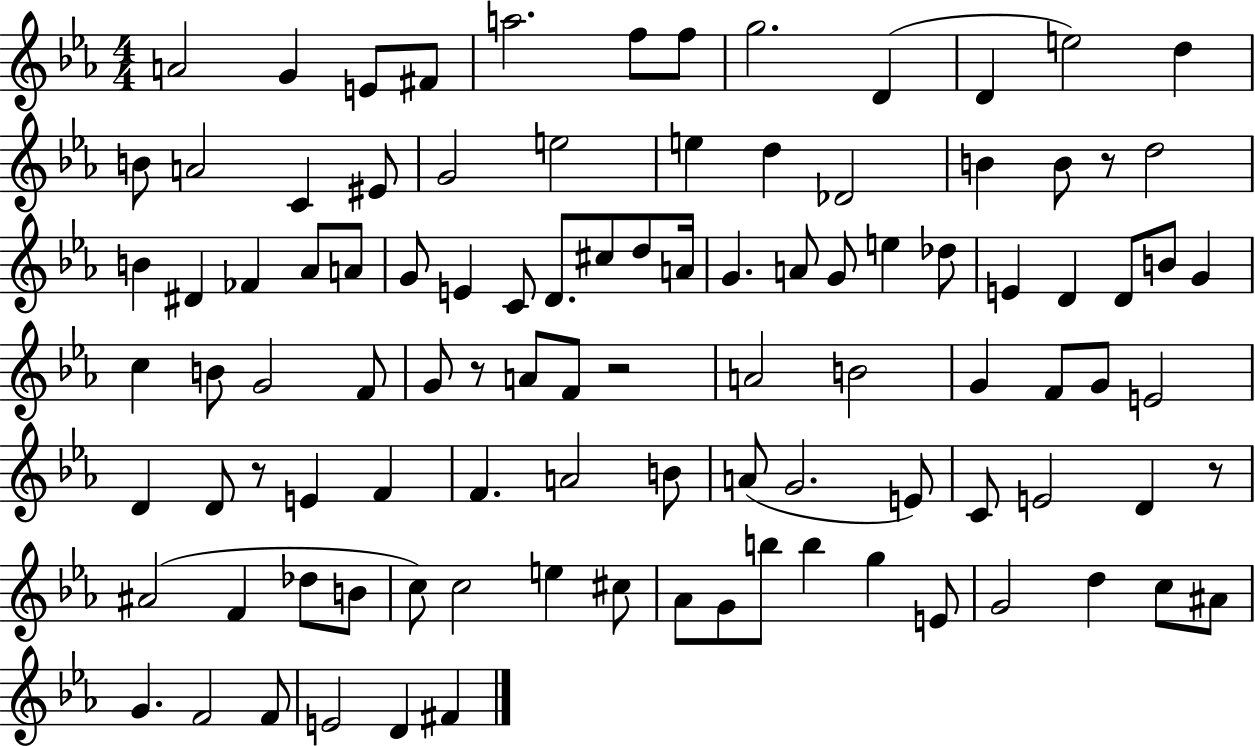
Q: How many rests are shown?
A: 5